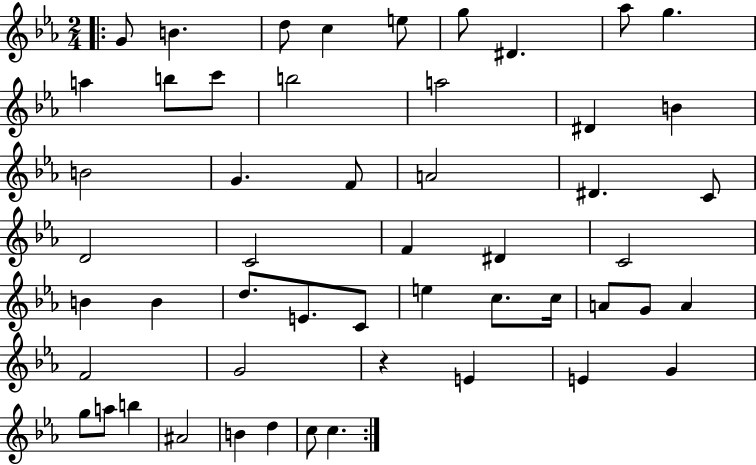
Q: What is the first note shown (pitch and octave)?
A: G4